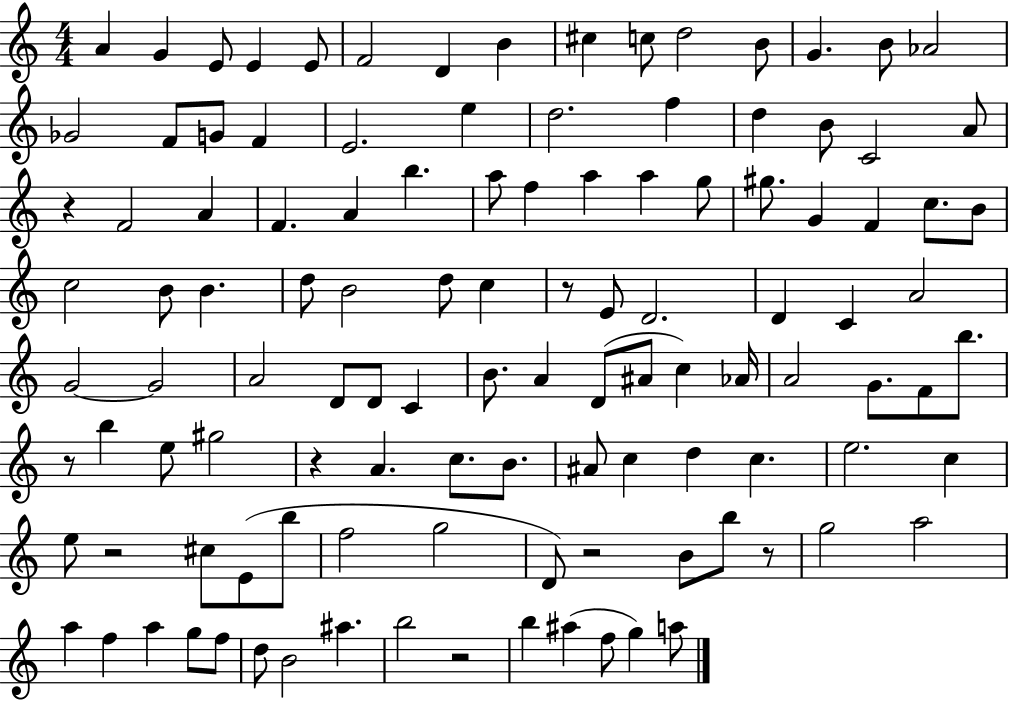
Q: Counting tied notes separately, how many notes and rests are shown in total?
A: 115